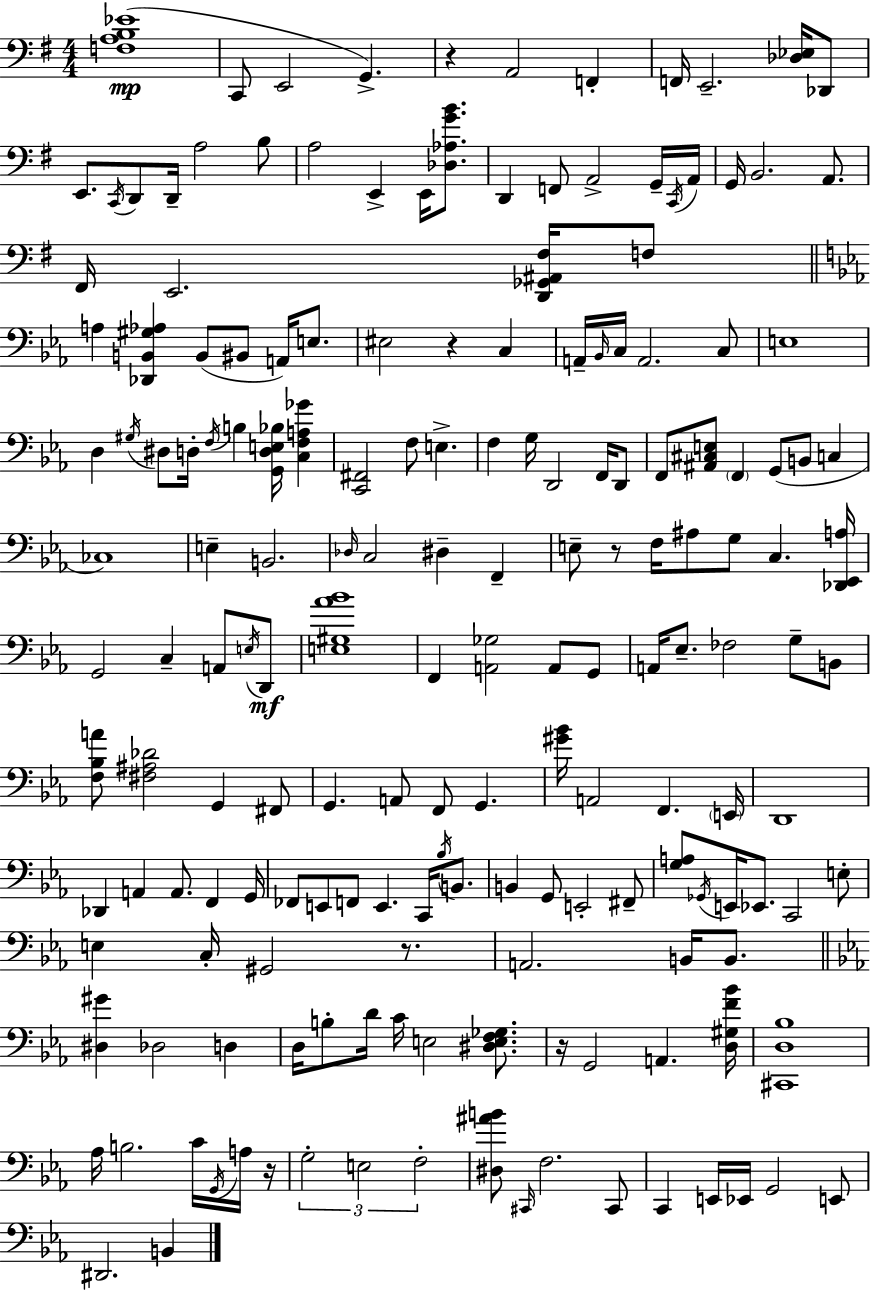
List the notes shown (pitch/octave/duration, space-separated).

[F3,A3,B3,Eb4]/w C2/e E2/h G2/q. R/q A2/h F2/q F2/s E2/h. [Db3,Eb3]/s Db2/e E2/e. {C2/s} D2/e D2/s A3/h B3/e A3/h E2/q E2/s [Db3,Ab3,G4,B4]/e. D2/q F2/e A2/h G2/s {C2/s} A2/s G2/s B2/h. A2/e. F#2/s E2/h. [D2,Gb2,A#2,F#3]/s F3/e A3/q [Db2,B2,G#3,Ab3]/q B2/e B#2/e A2/s E3/e. E#3/h R/q C3/q A2/s {Bb2/s} C3/s A2/h. C3/e E3/w D3/q {G#3/s} D#3/e D3/s {F3/s} B3/q [G2,D3,E3,Bb3]/s [C3,F3,A3,Gb4]/q [C2,F#2]/h F3/e E3/q. F3/q G3/s D2/h F2/s D2/e F2/e [A#2,C#3,E3]/e F2/q G2/e B2/e C3/q Cb3/w E3/q B2/h. {Db3/s} C3/h D#3/q F2/q E3/e R/e F3/s A#3/e G3/e C3/q. [Db2,Eb2,A3]/s G2/h C3/q A2/e {E3/s} D2/e [E3,G#3,Ab4,Bb4]/w F2/q [A2,Gb3]/h A2/e G2/e A2/s Eb3/e. Fb3/h G3/e B2/e [F3,Bb3,A4]/e [F#3,A#3,Db4]/h G2/q F#2/e G2/q. A2/e F2/e G2/q. [G#4,Bb4]/s A2/h F2/q. E2/s D2/w Db2/q A2/q A2/e. F2/q G2/s Fb2/e E2/e F2/e E2/q. C2/s {Bb3/s} B2/e. B2/q G2/e E2/h F#2/e [G3,A3]/e {Gb2/s} E2/s Eb2/e. C2/h E3/e E3/q C3/s G#2/h R/e. A2/h. B2/s B2/e. [D#3,G#4]/q Db3/h D3/q D3/s B3/e D4/s C4/s E3/h [D#3,E3,F3,Gb3]/e. R/s G2/h A2/q. [D3,G#3,F4,Bb4]/s [C#2,D3,Bb3]/w Ab3/s B3/h. C4/s {G2/s} A3/s R/s 3(G3/h E3/h F3/h) [D#3,A#4,B4]/e {C#2/s} F3/h. C#2/e C2/q E2/s Eb2/s G2/h E2/e D#2/h. B2/q